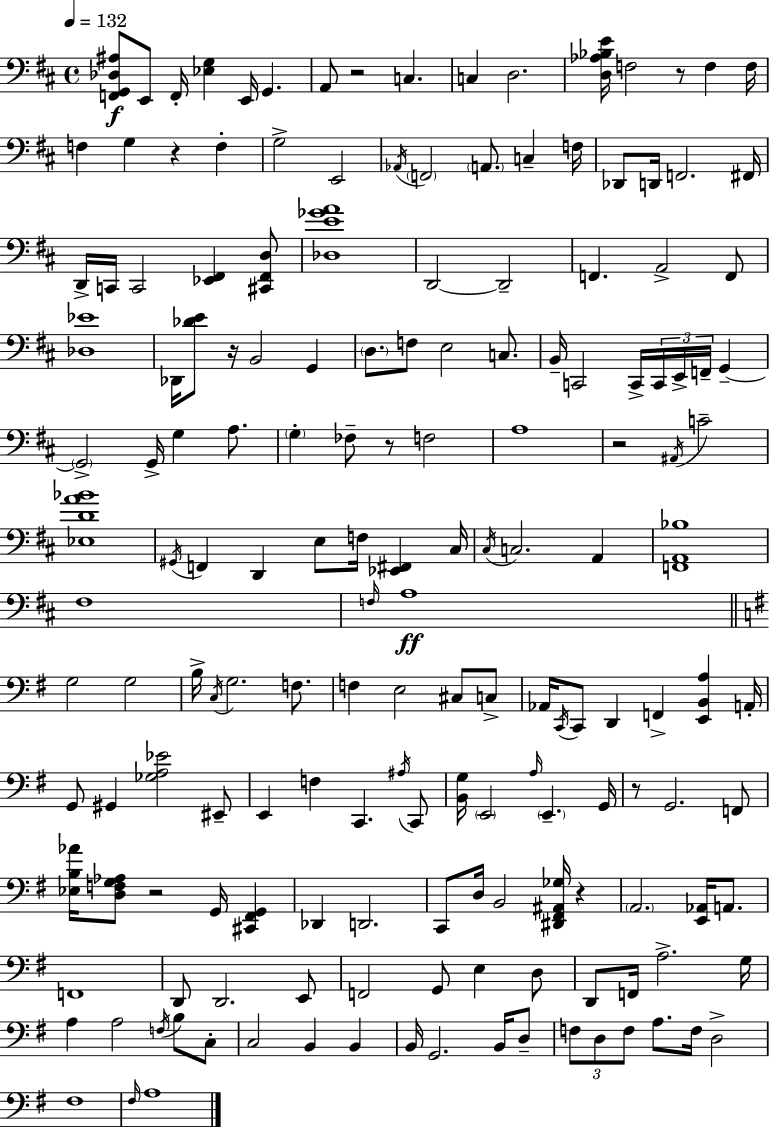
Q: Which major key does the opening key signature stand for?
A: D major